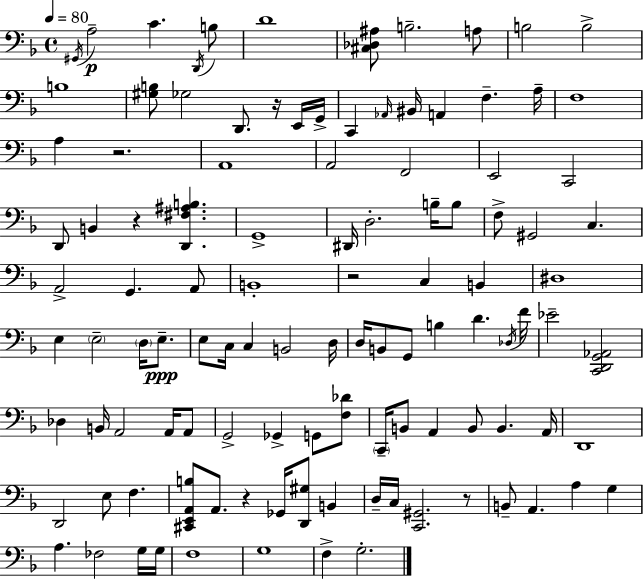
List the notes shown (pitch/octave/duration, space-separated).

{G#2/s} A3/h C4/q. {D2/s} B3/e D4/w [C#3,Db3,A#3]/e B3/h. A3/e B3/h B3/h B3/w [G#3,B3]/e Gb3/h D2/e. R/s E2/s G2/s C2/q {Ab2/s} B#2/s A2/q F3/q. A3/s F3/w A3/q R/h. A2/w A2/h F2/h E2/h C2/h D2/e B2/q R/q [D2,F#3,A#3,B3]/q. G2/w D#2/s D3/h. B3/s B3/e F3/e G#2/h C3/q. A2/h G2/q. A2/e B2/w R/h C3/q B2/q D#3/w E3/q E3/h D3/s E3/e. E3/e C3/s C3/q B2/h D3/s D3/s B2/e G2/e B3/q D4/q. {Db3/s} F4/s Eb4/h [C2,D2,G2,Ab2]/h Db3/q B2/s A2/h A2/s A2/e G2/h Gb2/q G2/e [F3,Db4]/e C2/s B2/e A2/q B2/e B2/q. A2/s D2/w D2/h E3/e F3/q. [C#2,E2,A2,B3]/e A2/e. R/q Gb2/s [D2,G#3]/e B2/q D3/s C3/s [C2,G#2]/h. R/e B2/e A2/q. A3/q G3/q A3/q. Fb3/h G3/s G3/s F3/w G3/w F3/q G3/h.